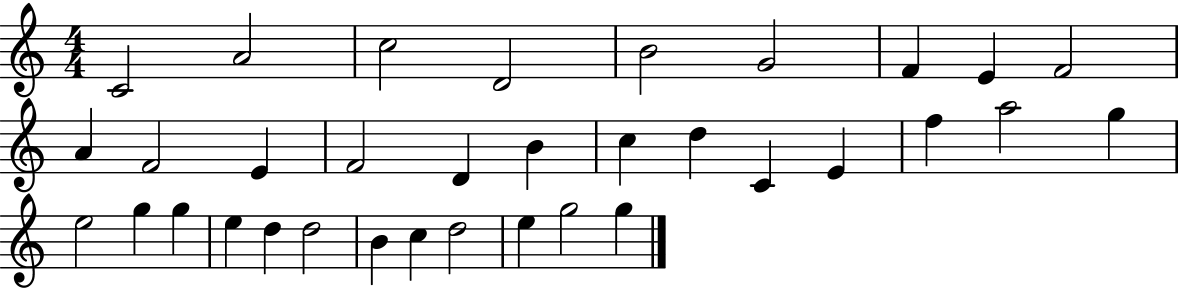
{
  \clef treble
  \numericTimeSignature
  \time 4/4
  \key c \major
  c'2 a'2 | c''2 d'2 | b'2 g'2 | f'4 e'4 f'2 | \break a'4 f'2 e'4 | f'2 d'4 b'4 | c''4 d''4 c'4 e'4 | f''4 a''2 g''4 | \break e''2 g''4 g''4 | e''4 d''4 d''2 | b'4 c''4 d''2 | e''4 g''2 g''4 | \break \bar "|."
}